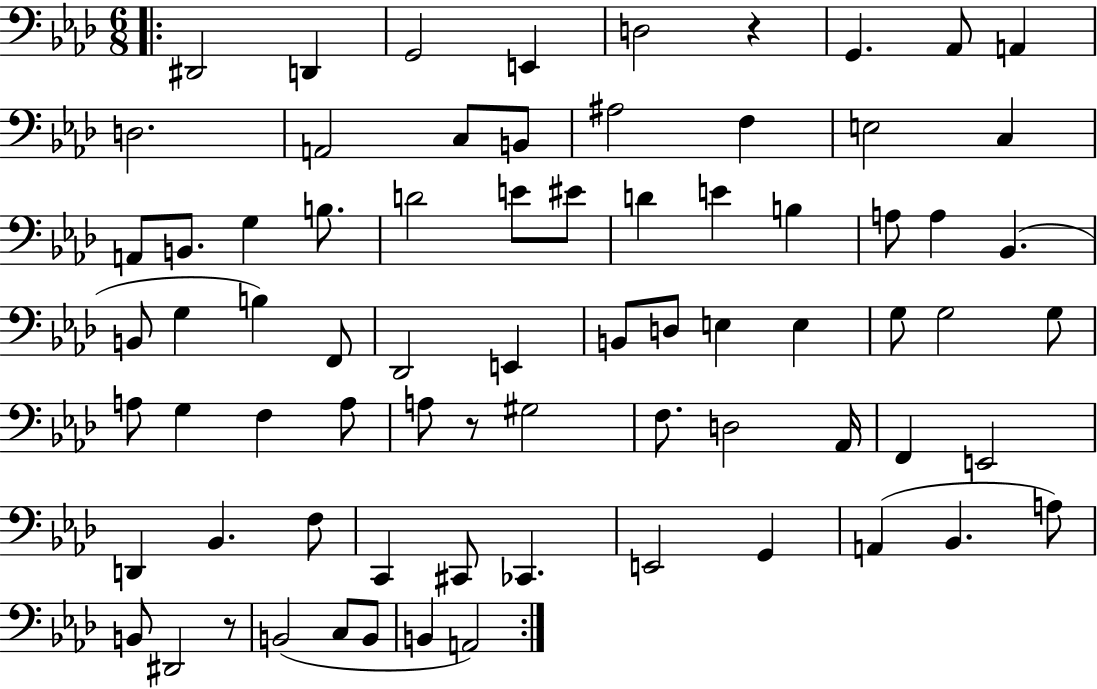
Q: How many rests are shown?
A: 3